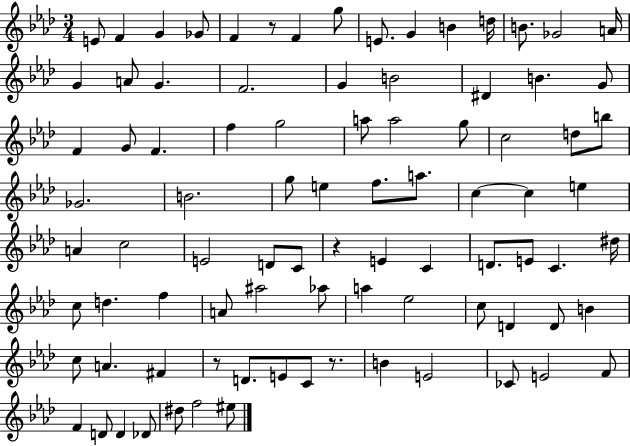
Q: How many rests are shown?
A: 4